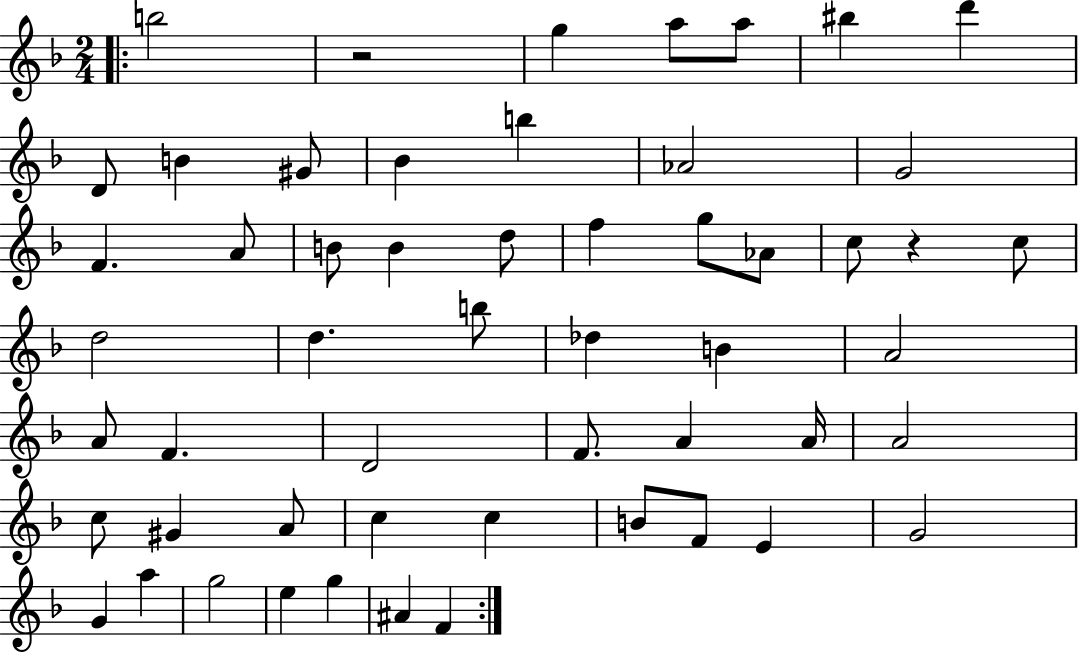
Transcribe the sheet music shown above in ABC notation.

X:1
T:
M:2/4
L:1/8
K:F
|: =b4 | z4 | g2 a a | ^b2 d'2 |
D =B2 ^G | B2 =b2 | _A4 | G4 |
F3 A | =B =B2 d | f2 g _A | c z2 c |
d4 | d3 =b | _d2 =B2 | A4 |
A F3 | D4 | F3/2 A2 A/2 | A4 |
c ^G2 A | c2 c2 | =B F E2 | G4 |
G2 a2 | g4 | e2 g2 | ^A2 F2 :|